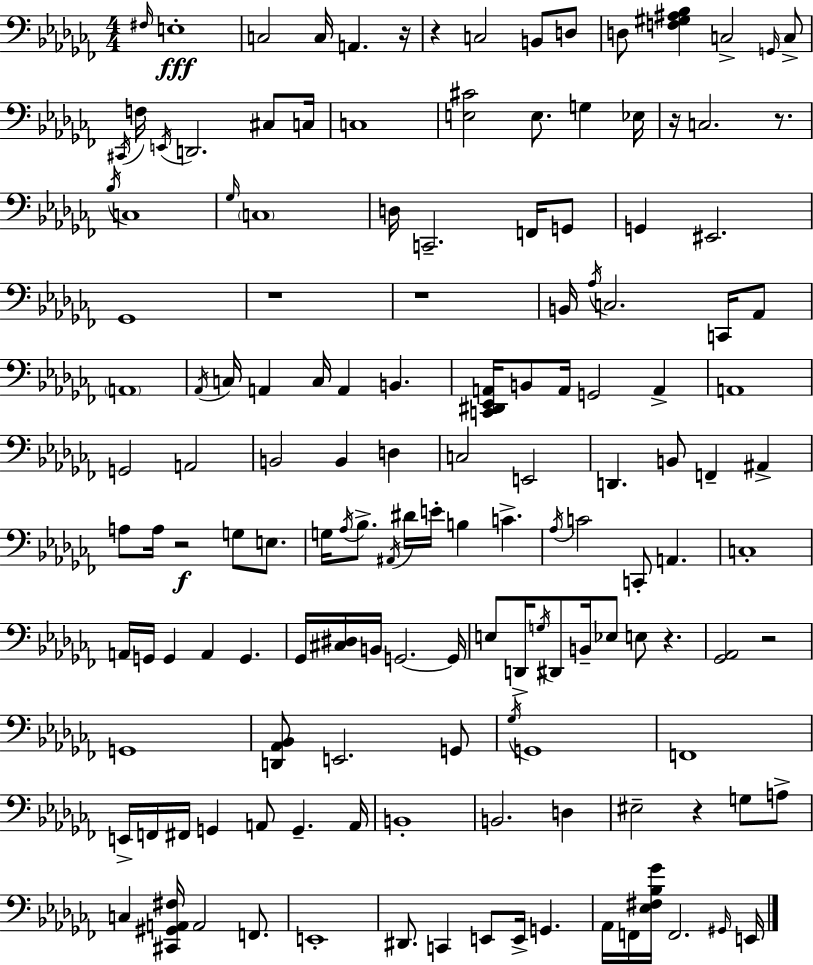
{F#3/s} E3/w C3/h C3/s A2/q. R/s R/q C3/h B2/e D3/e D3/e [F3,G#3,A#3,Bb3]/q C3/h {G2/s} C3/e {C#2/s} F3/s {E2/s} D2/h. C#3/e C3/s C3/w [E3,C#4]/h E3/e. G3/q Eb3/s R/s C3/h. R/e. {Bb3/s} C3/w {Gb3/s} C3/w D3/s C2/h. F2/s G2/e G2/q E#2/h. Gb2/w R/w R/w B2/s {Ab3/s} C3/h. C2/s Ab2/e A2/w {Ab2/s} C3/s A2/q C3/s A2/q B2/q. [C2,D#2,Eb2,A2]/s B2/e A2/s G2/h A2/q A2/w G2/h A2/h B2/h B2/q D3/q C3/h E2/h D2/q. B2/e F2/q A#2/q A3/e A3/s R/h G3/e E3/e. G3/s {Ab3/s} Bb3/e. {A#2/s} D#4/s E4/s B3/q C4/q. {Ab3/s} C4/h C2/e A2/q. C3/w A2/s G2/s G2/q A2/q G2/q. Gb2/s [C#3,D#3]/s B2/s G2/h. G2/s E3/e D2/s {G3/s} D#2/e B2/s Eb3/e E3/e R/q. [Gb2,Ab2]/h R/h G2/w [D2,Ab2,Bb2]/e E2/h. G2/e {Gb3/s} G2/w F2/w E2/s F2/s F#2/s G2/q A2/e G2/q. A2/s B2/w B2/h. D3/q E#3/h R/q G3/e A3/e C3/q [C#2,G#2,A2,F#3]/s A2/h F2/e. E2/w D#2/e. C2/q E2/e E2/s G2/q. Ab2/s F2/s [Eb3,F#3,Bb3,Gb4]/s F2/h. {G#2/s} E2/s